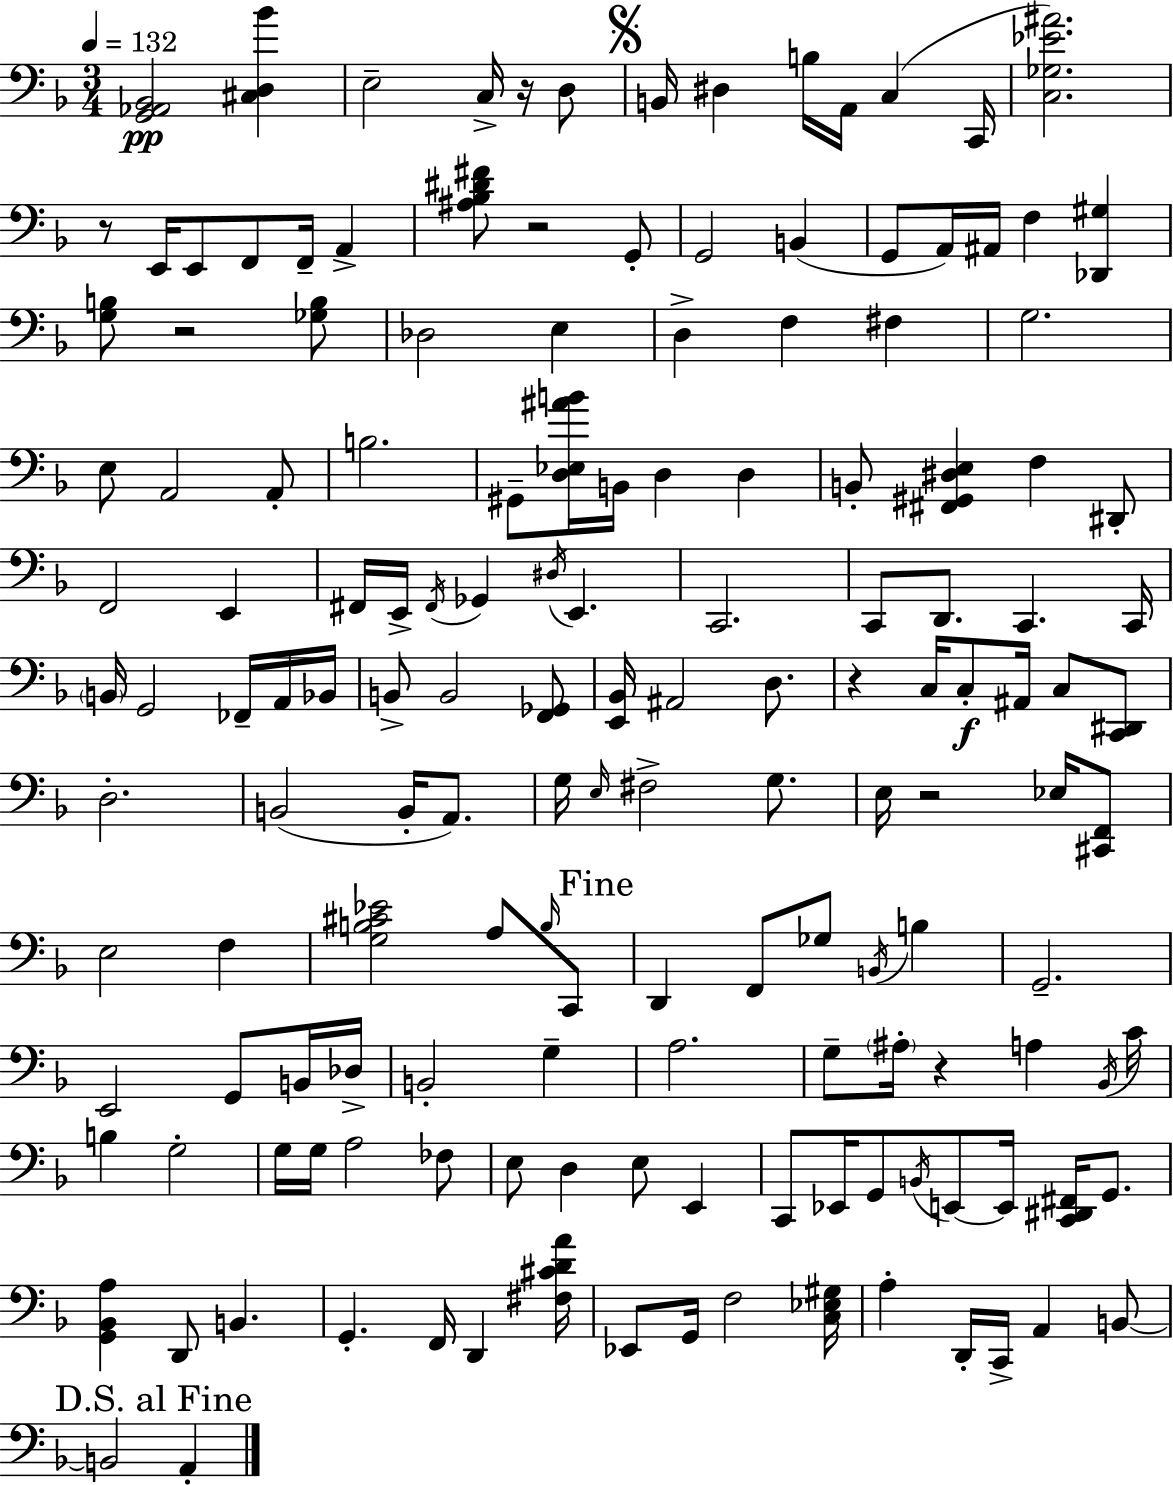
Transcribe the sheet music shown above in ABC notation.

X:1
T:
M:3/4
L:1/8
Q:1/4=132
K:F clef=bass
!pp![G,,_A,,B,,]4 [^C,D,B]2 | !tenuto!E,4 !accent!C,/2 z/2 D, !segno!| =B,,/2 ^D,2 =B,/2 A,,/2 (C,2 C,,/2 | [C,_G,_E^A]6) |
z E,,/2 E,, F,, !tenuto!F,,/2 !accent!A,,2 | [^A,B,^D^F] z4 .G,, | G,,4 (=B,,2 | G,, A,,/2) ^A,,/2 F,2 [_D,,^G,]2 |
[G,=B,] z4 [_G,=B,] | _D,4 E,2 | !accent!D,2 F,2 ^F,2 | G,6 |
E, A,,4 .A,, | =B,6 | !tenuto!^G,, [D,_E,^A=B]/2 =B,,/2 D,2 D,2 | .=B,, [^F,,^G,,^D,E,]2 =F,2 .^D,, |
F,,4 E,,2 | ^F,,/2 !accent!E,,/2 {/^F,,/2} _G,,2 {/^D,/2} E,,3 | C,,6 | C,, D,,3/2 C,,3 C,,/2 |
=B,,/2 G,,4 !tenuto!_F,,/2 A,,/2 _B,,/2 | !accent!=B,, =B,,4 [F,,_G,,] | [E,,B,,]/2 ^A,,4 D,3/2 | z2 C,/2 !f!.C, ^A,,/2 C, [C,,^D,,] |
.D,6 | (=B,,4 .=B,,/2 A,,3/2) | G,/2 {E,/2} !accent!^F,4 G,3/2 | E,/2 z4 _E,/2 [^C,,F,,] |
E,4 F,2 | [G,=B,^C_E]4 A, {=B,/2} =C,, "^Fine"| D,,2 F,, _G, {/=B,,/2} =B,2 | !tenuto!G,,6 |
E,,4 G,, =B,,/2 !accent!_D,/2 | .=B,,4 !tenuto!G,2 | A,6 | !tenuto!G, .^A,/2 z2 =A,2 {/B,,/2} C/2 |
=B,2 .G,4 | G,/2 G,/2 A,4 _F, | E, D,2 E, E,,2 | C,, _E,,/2 G,, {/=B,,/2} =E,,- =E,,/2 [C,,^D,,^F,,]/2 G,,3/2 |
[G,,B,,A,]2 D,, =B,,3 | .G,,3 F,,/2 D,,2 [^F,^CDA]/2 | _E,, G,,/2 F,4 [C,_E,^G,]/2 | .A,2 .D,,/2 !accent!C,,/2 A,,2 =B,,- |
=B,,4 .A,,2 "^D.S. al Fine"|]